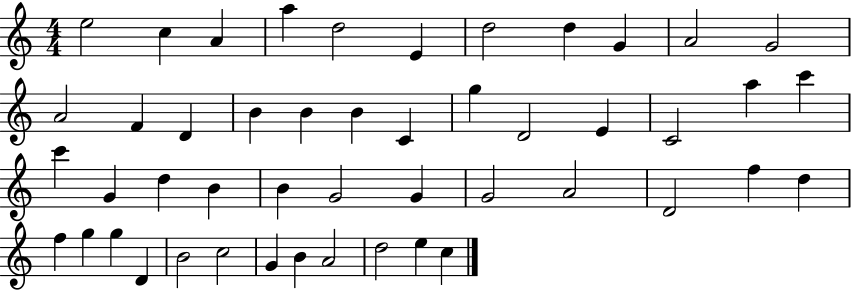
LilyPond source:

{
  \clef treble
  \numericTimeSignature
  \time 4/4
  \key c \major
  e''2 c''4 a'4 | a''4 d''2 e'4 | d''2 d''4 g'4 | a'2 g'2 | \break a'2 f'4 d'4 | b'4 b'4 b'4 c'4 | g''4 d'2 e'4 | c'2 a''4 c'''4 | \break c'''4 g'4 d''4 b'4 | b'4 g'2 g'4 | g'2 a'2 | d'2 f''4 d''4 | \break f''4 g''4 g''4 d'4 | b'2 c''2 | g'4 b'4 a'2 | d''2 e''4 c''4 | \break \bar "|."
}